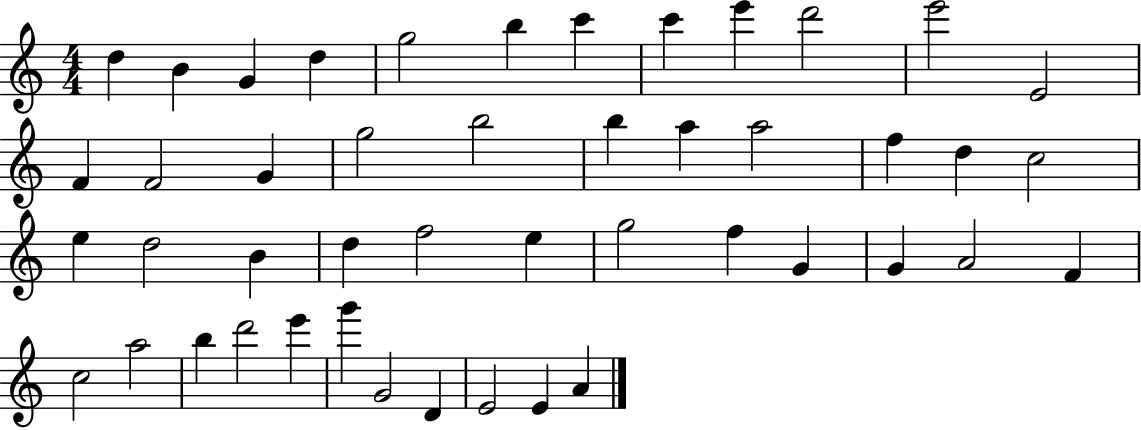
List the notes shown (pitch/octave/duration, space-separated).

D5/q B4/q G4/q D5/q G5/h B5/q C6/q C6/q E6/q D6/h E6/h E4/h F4/q F4/h G4/q G5/h B5/h B5/q A5/q A5/h F5/q D5/q C5/h E5/q D5/h B4/q D5/q F5/h E5/q G5/h F5/q G4/q G4/q A4/h F4/q C5/h A5/h B5/q D6/h E6/q G6/q G4/h D4/q E4/h E4/q A4/q